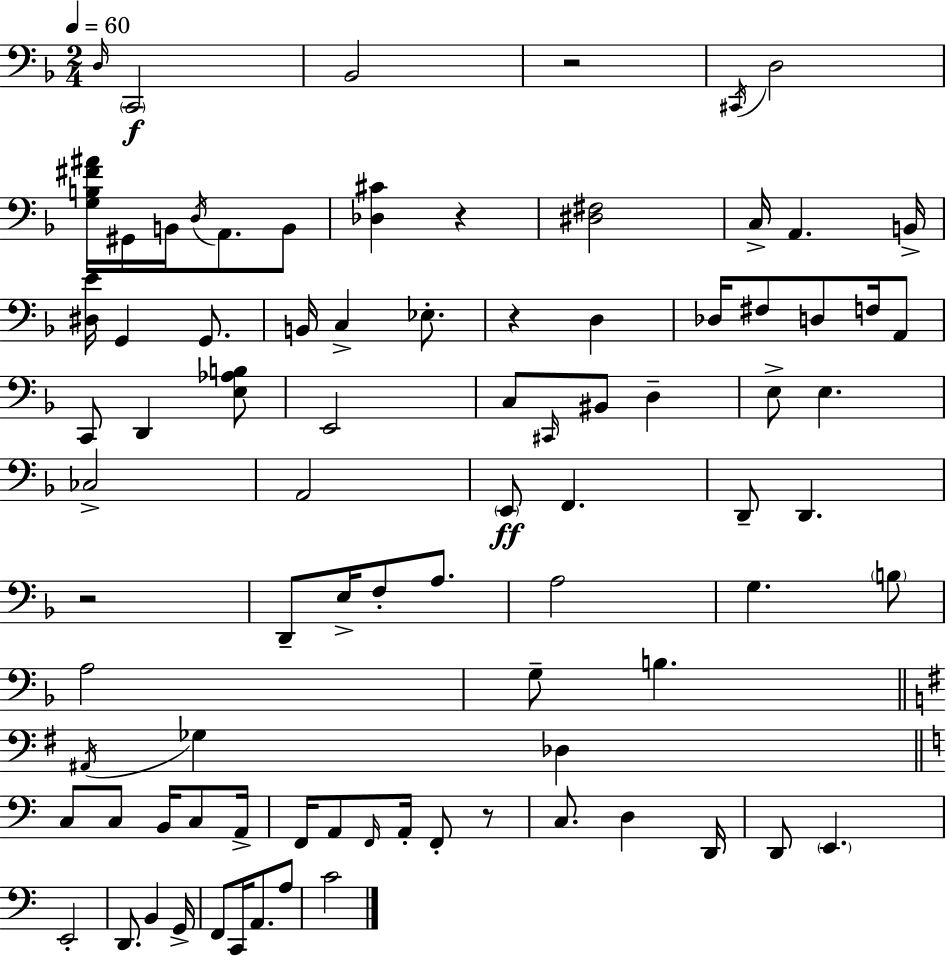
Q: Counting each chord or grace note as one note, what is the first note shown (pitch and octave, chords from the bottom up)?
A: D3